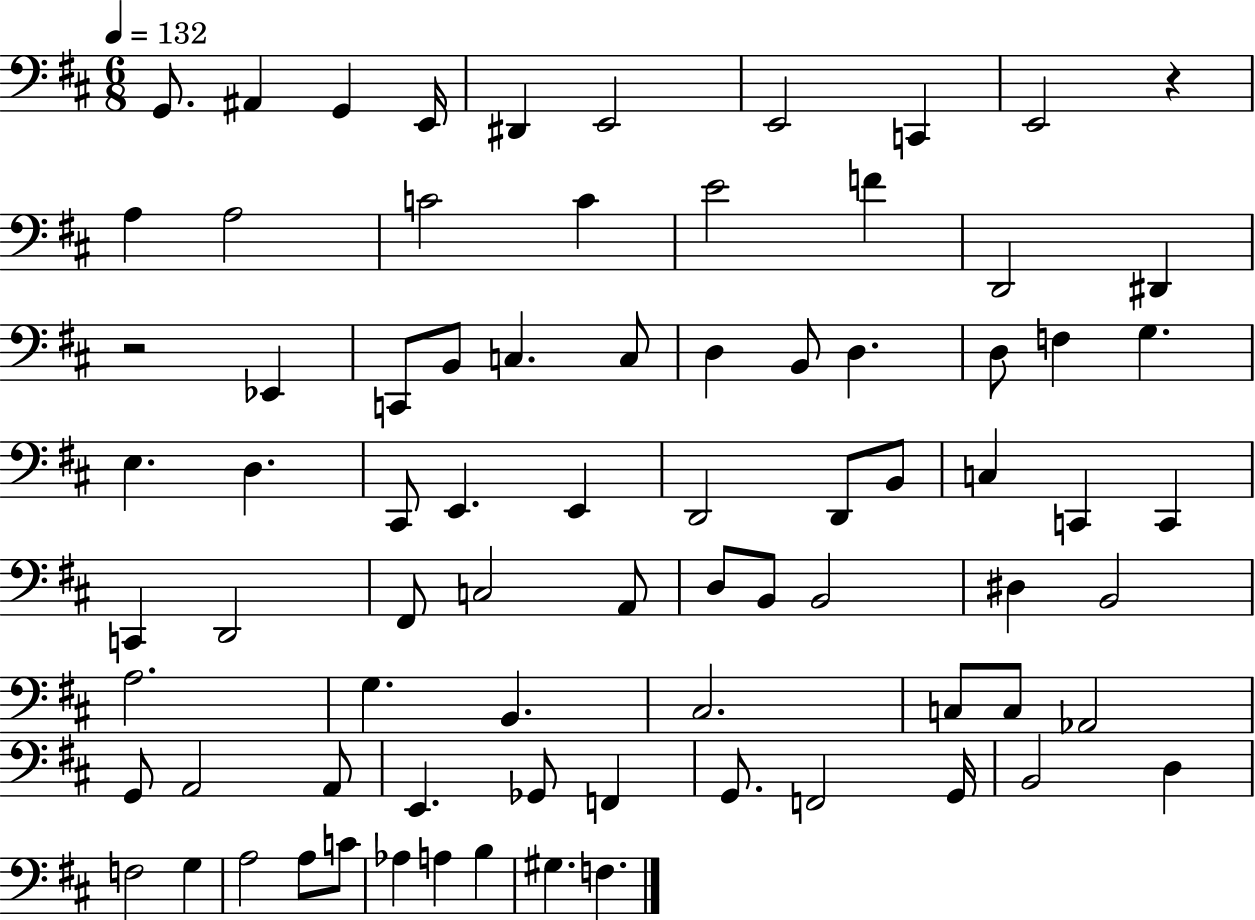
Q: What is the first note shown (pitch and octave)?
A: G2